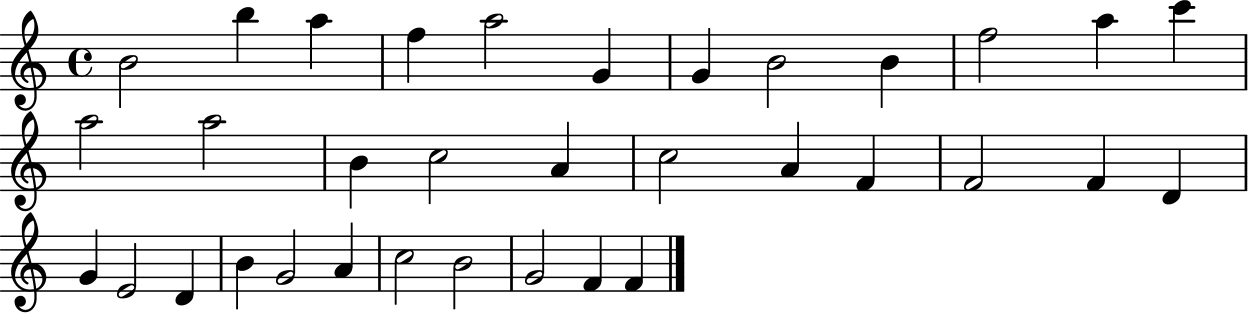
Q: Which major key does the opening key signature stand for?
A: C major